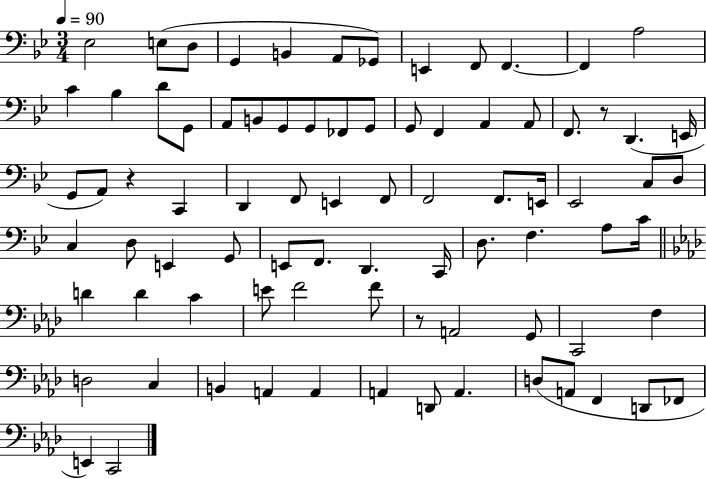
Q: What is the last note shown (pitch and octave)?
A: C2